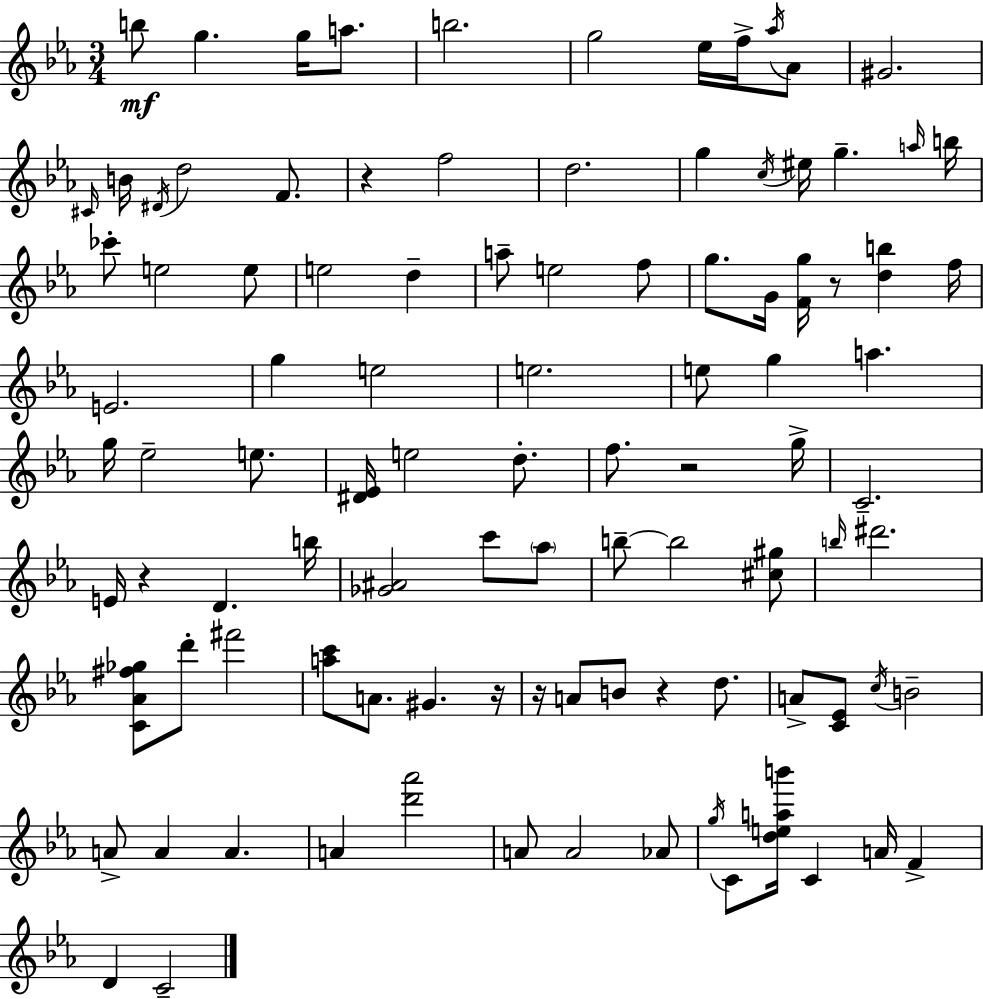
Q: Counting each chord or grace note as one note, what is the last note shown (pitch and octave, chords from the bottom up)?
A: C4